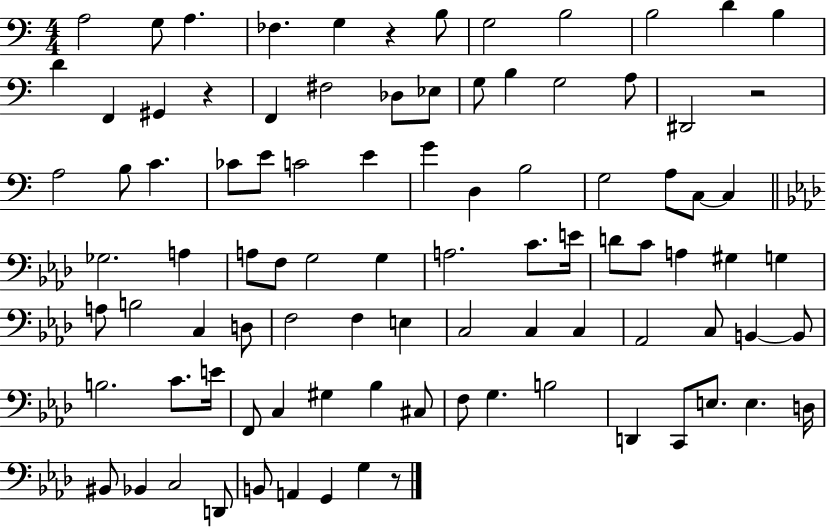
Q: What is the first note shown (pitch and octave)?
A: A3